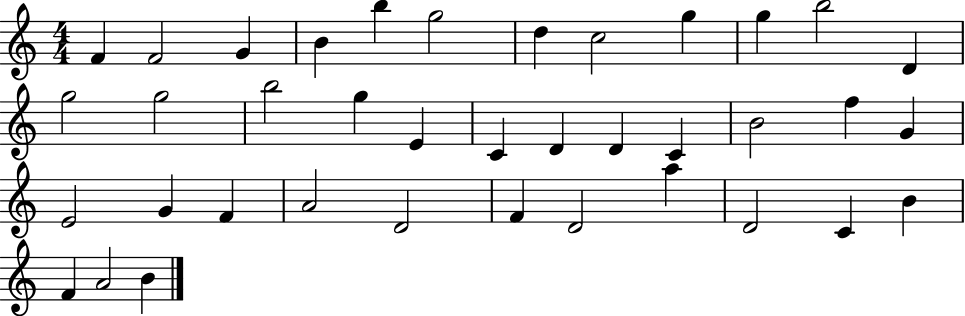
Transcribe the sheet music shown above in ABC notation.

X:1
T:
M:4/4
L:1/8
K:C
F2 F4 G2 | B2 b2 g4 | d2 c4 g2 | g2 b4 D2 |
g4 g4 | b4 g2 E2 | C2 D2 D2 C2 | B4 f2 G2 |
E4 G2 F2 | A4 D4 | F2 D4 a2 | D4 C2 B2 |
F2 A4 B2 |]